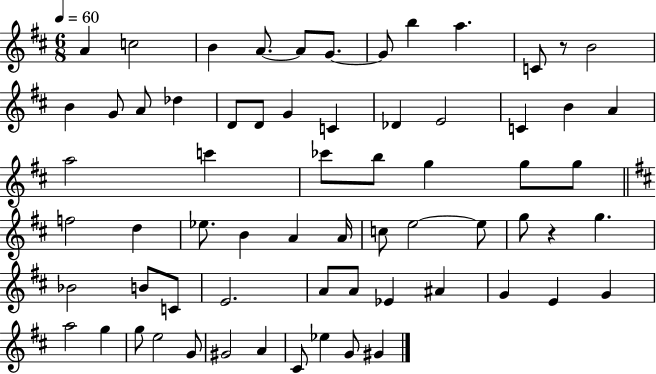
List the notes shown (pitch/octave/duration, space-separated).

A4/q C5/h B4/q A4/e. A4/e G4/e. G4/e B5/q A5/q. C4/e R/e B4/h B4/q G4/e A4/e Db5/q D4/e D4/e G4/q C4/q Db4/q E4/h C4/q B4/q A4/q A5/h C6/q Cb6/e B5/e G5/q G5/e G5/e F5/h D5/q Eb5/e. B4/q A4/q A4/s C5/e E5/h E5/e G5/e R/q G5/q. Bb4/h B4/e C4/e E4/h. A4/e A4/e Eb4/q A#4/q G4/q E4/q G4/q A5/h G5/q G5/e E5/h G4/e G#4/h A4/q C#4/e Eb5/q G4/e G#4/q